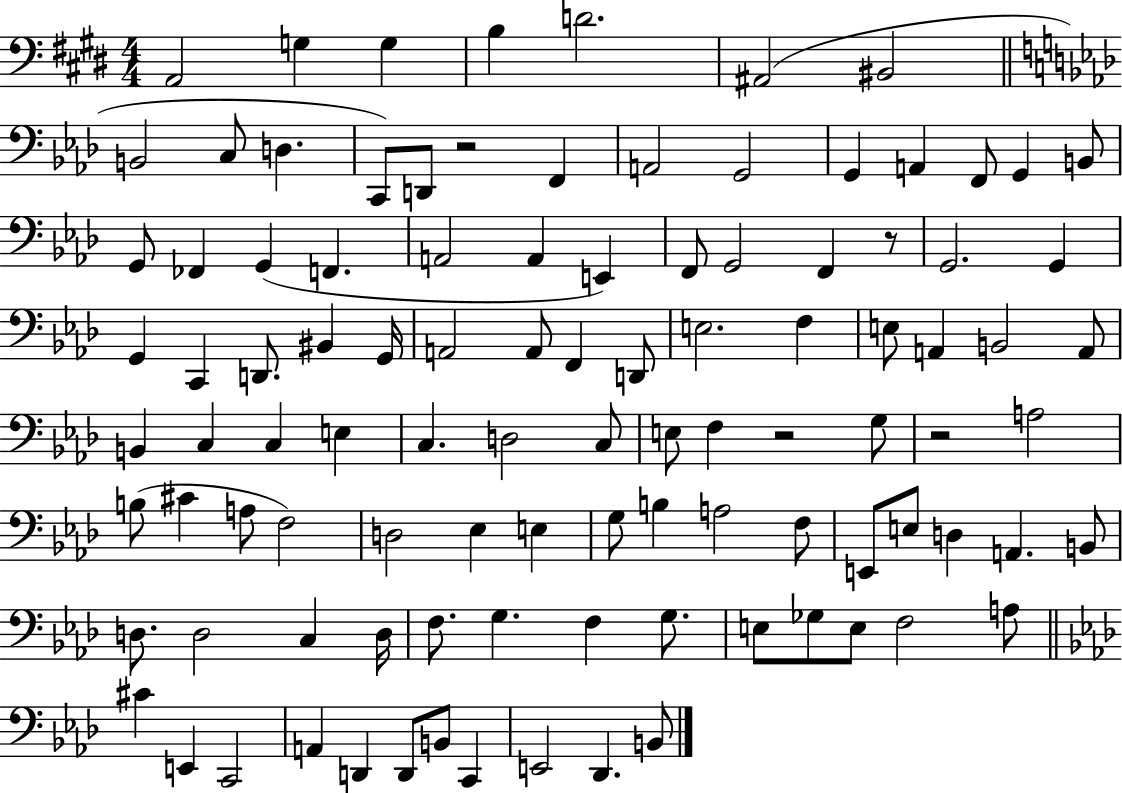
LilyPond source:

{
  \clef bass
  \numericTimeSignature
  \time 4/4
  \key e \major
  a,2 g4 g4 | b4 d'2. | ais,2( bis,2 | \bar "||" \break \key f \minor b,2 c8 d4. | c,8) d,8 r2 f,4 | a,2 g,2 | g,4 a,4 f,8 g,4 b,8 | \break g,8 fes,4 g,4( f,4. | a,2 a,4 e,4) | f,8 g,2 f,4 r8 | g,2. g,4 | \break g,4 c,4 d,8. bis,4 g,16 | a,2 a,8 f,4 d,8 | e2. f4 | e8 a,4 b,2 a,8 | \break b,4 c4 c4 e4 | c4. d2 c8 | e8 f4 r2 g8 | r2 a2 | \break b8( cis'4 a8 f2) | d2 ees4 e4 | g8 b4 a2 f8 | e,8 e8 d4 a,4. b,8 | \break d8. d2 c4 d16 | f8. g4. f4 g8. | e8 ges8 e8 f2 a8 | \bar "||" \break \key f \minor cis'4 e,4 c,2 | a,4 d,4 d,8 b,8 c,4 | e,2 des,4. b,8 | \bar "|."
}